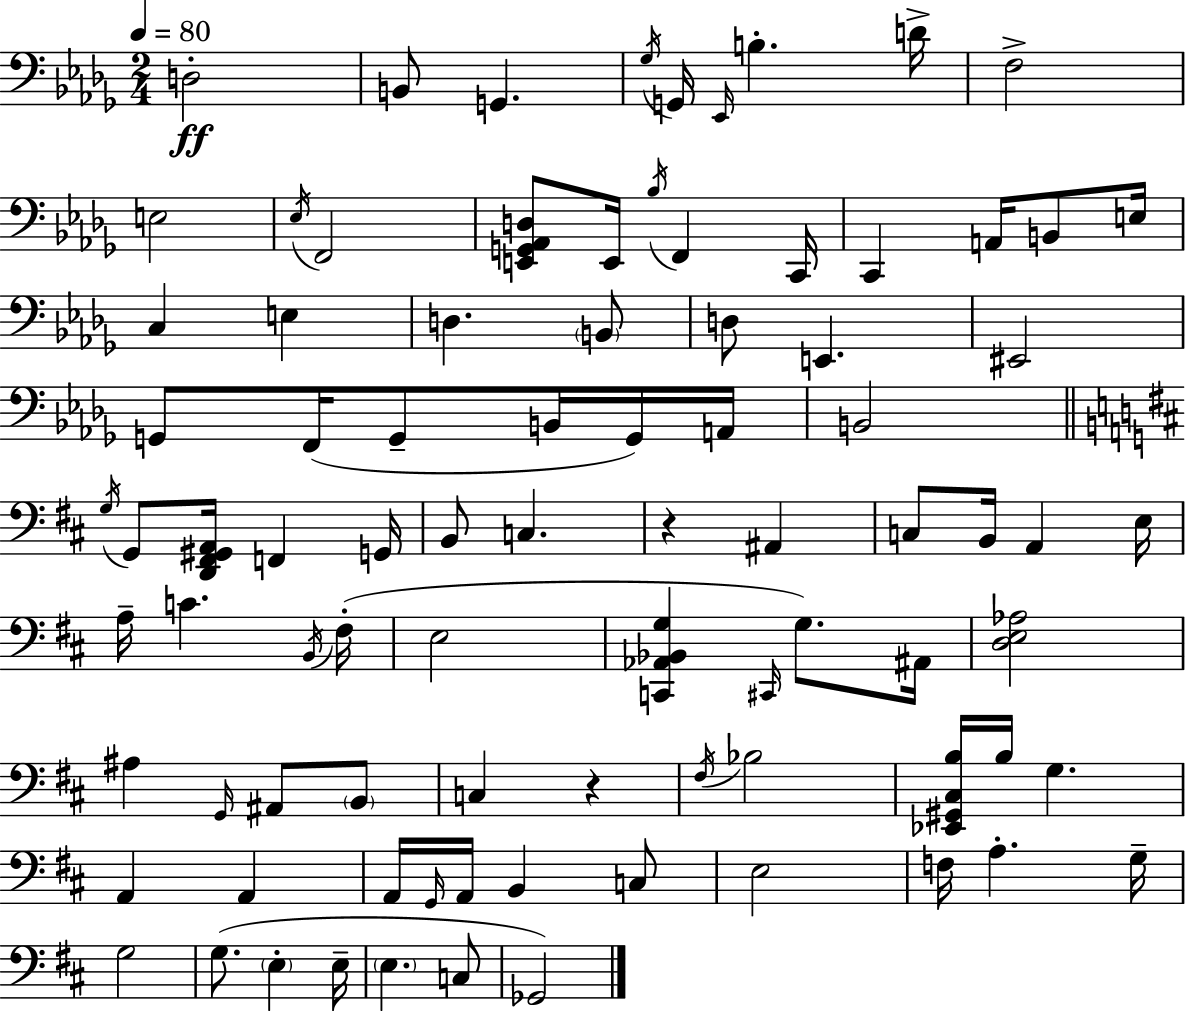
{
  \clef bass
  \numericTimeSignature
  \time 2/4
  \key bes \minor
  \tempo 4 = 80
  d2-.\ff | b,8 g,4. | \acciaccatura { ges16 } g,16 \grace { ees,16 } b4.-. d'16-> | f2-> | \break e2 | \acciaccatura { ees16 } f,2 | <e, g, aes, d>8 e,16 \acciaccatura { bes16 } f,4 c,16 | c,4 a,16 b,8 e16 | \break c4 e4 | d4. \parenthesize b,8 | d8 e,4. | eis,2 | \break g,8 f,16( g,8-- b,16 g,16) a,16 | b,2 | \bar "||" \break \key b \minor \acciaccatura { g16 } g,8 <d, fis, gis, a,>16 f,4 g,16 | b,8 c4. | r4 ais,4 | c8 b,16 a,4 e16 | \break a16-- c'4. \acciaccatura { b,16 }( fis16-. | e2 | <c, aes, bes, g>4 \grace { cis,16 }) g8. ais,16 | <d e aes>2 | \break ais4 \grace { g,16 } ais,8 \parenthesize b,8 | c4 r4 | \acciaccatura { fis16 } bes2 | <ees, gis, cis b>16 b16 g4. | \break a,4 a,4 | a,16 \grace { g,16 } a,16 b,4 c8 | e2 | f16 a4.-. g16-- | \break g2 | g8.( \parenthesize e4-. e16-- | \parenthesize e4. c8 | ges,2) | \break \bar "|."
}